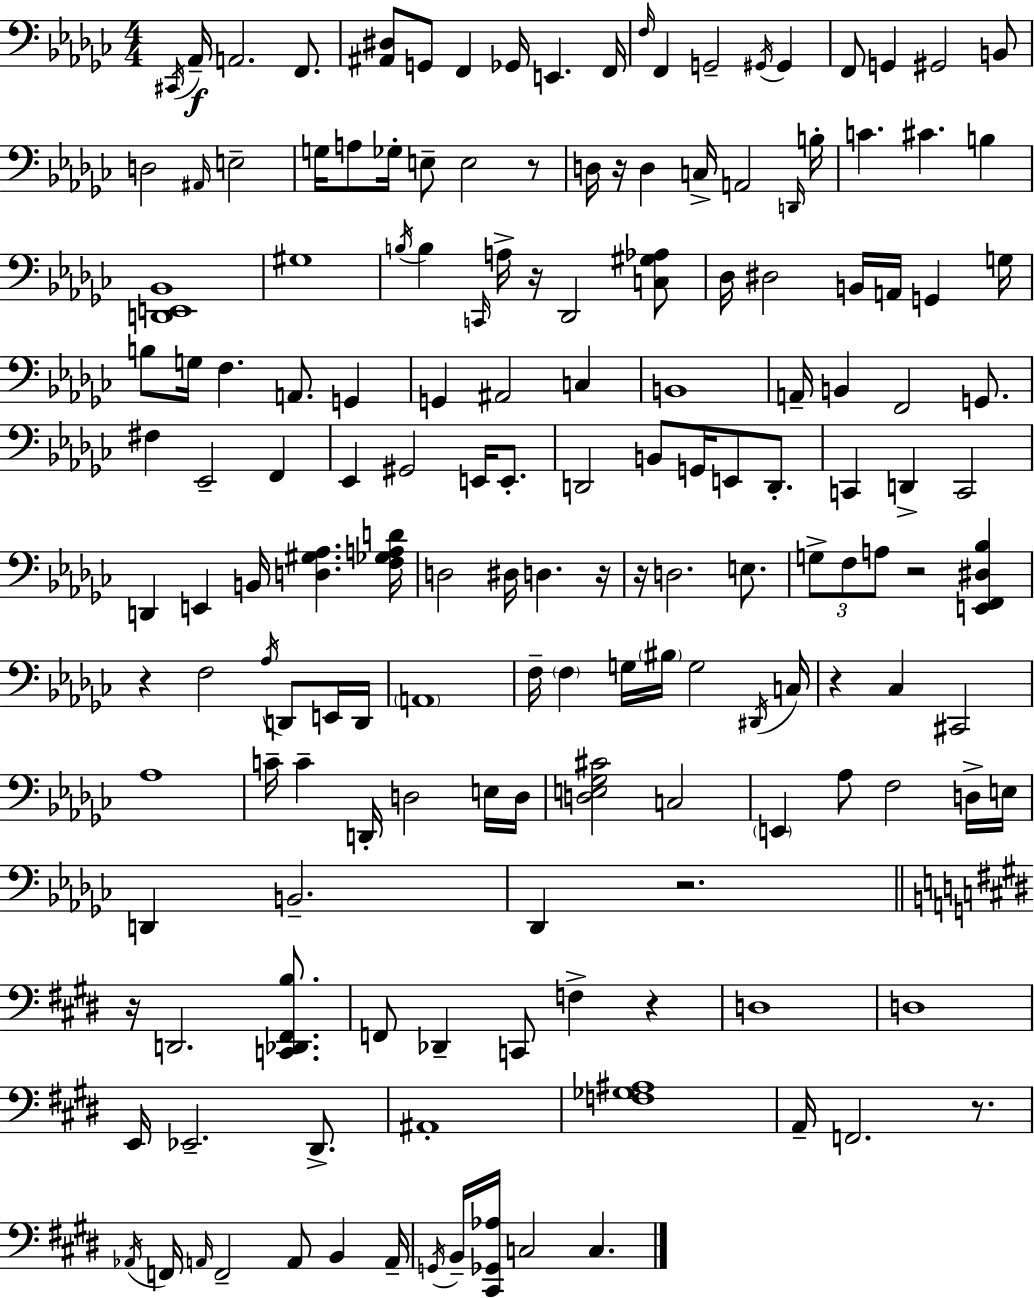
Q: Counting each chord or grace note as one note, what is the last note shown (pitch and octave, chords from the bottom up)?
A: C3